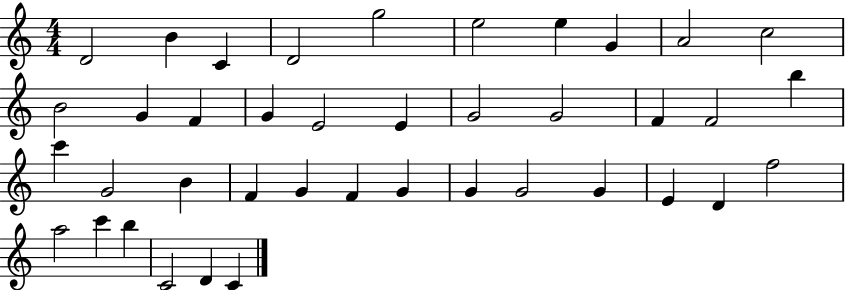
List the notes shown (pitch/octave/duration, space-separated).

D4/h B4/q C4/q D4/h G5/h E5/h E5/q G4/q A4/h C5/h B4/h G4/q F4/q G4/q E4/h E4/q G4/h G4/h F4/q F4/h B5/q C6/q G4/h B4/q F4/q G4/q F4/q G4/q G4/q G4/h G4/q E4/q D4/q F5/h A5/h C6/q B5/q C4/h D4/q C4/q